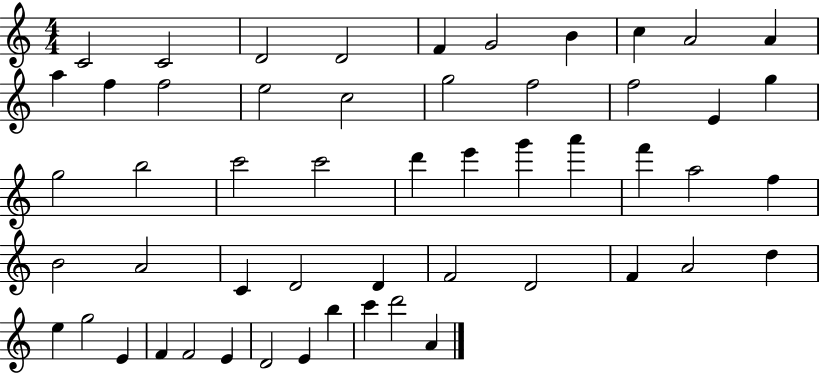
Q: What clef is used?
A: treble